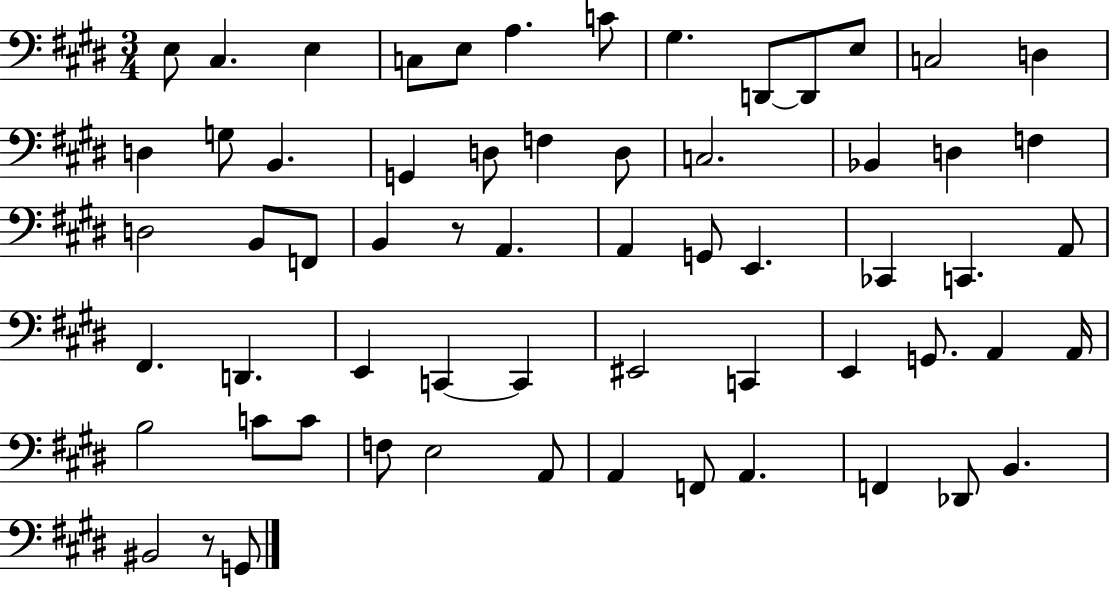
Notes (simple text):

E3/e C#3/q. E3/q C3/e E3/e A3/q. C4/e G#3/q. D2/e D2/e E3/e C3/h D3/q D3/q G3/e B2/q. G2/q D3/e F3/q D3/e C3/h. Bb2/q D3/q F3/q D3/h B2/e F2/e B2/q R/e A2/q. A2/q G2/e E2/q. Cb2/q C2/q. A2/e F#2/q. D2/q. E2/q C2/q C2/q E#2/h C2/q E2/q G2/e. A2/q A2/s B3/h C4/e C4/e F3/e E3/h A2/e A2/q F2/e A2/q. F2/q Db2/e B2/q. B#2/h R/e G2/e